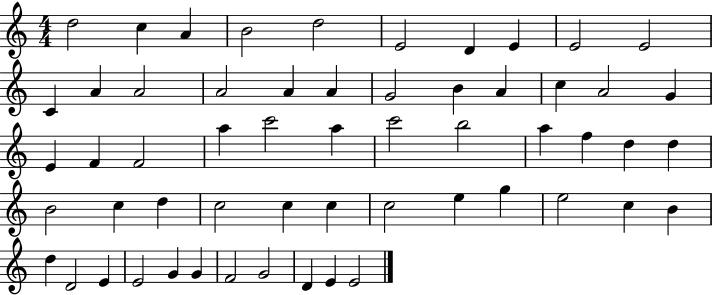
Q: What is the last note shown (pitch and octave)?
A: E4